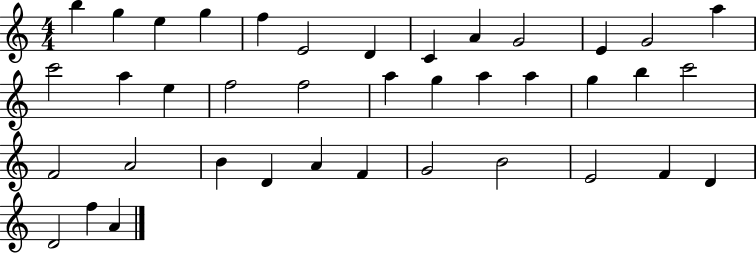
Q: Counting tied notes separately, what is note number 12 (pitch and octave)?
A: G4